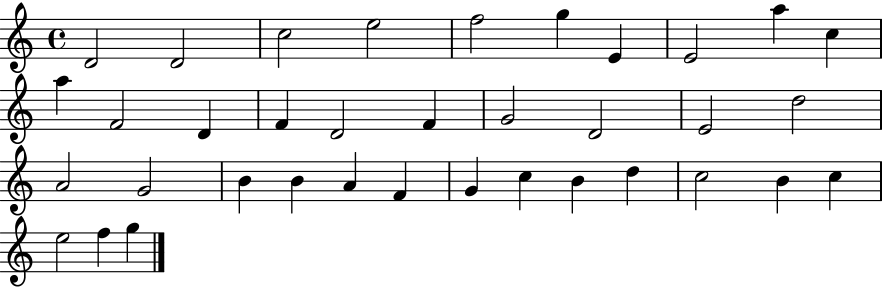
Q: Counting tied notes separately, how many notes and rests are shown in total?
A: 36